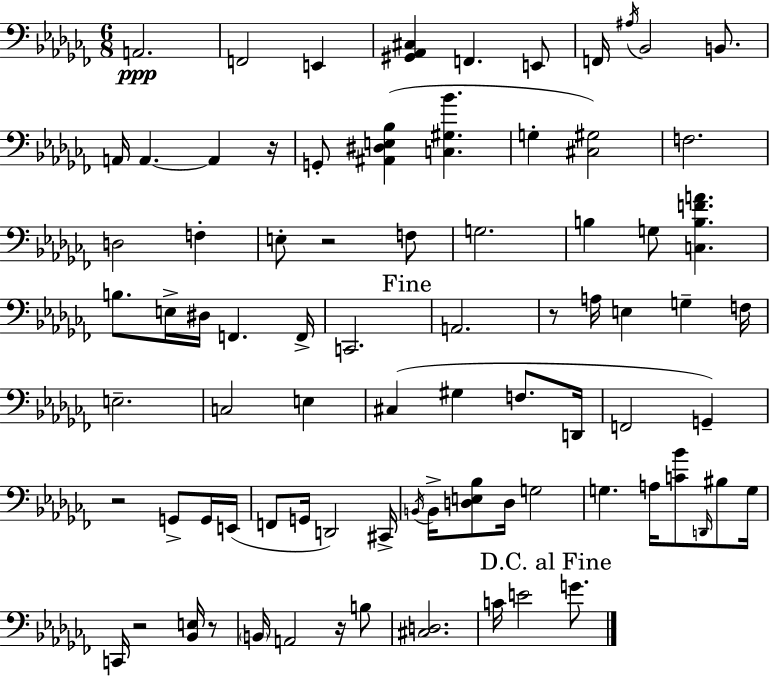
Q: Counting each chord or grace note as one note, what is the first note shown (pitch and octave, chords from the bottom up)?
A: A2